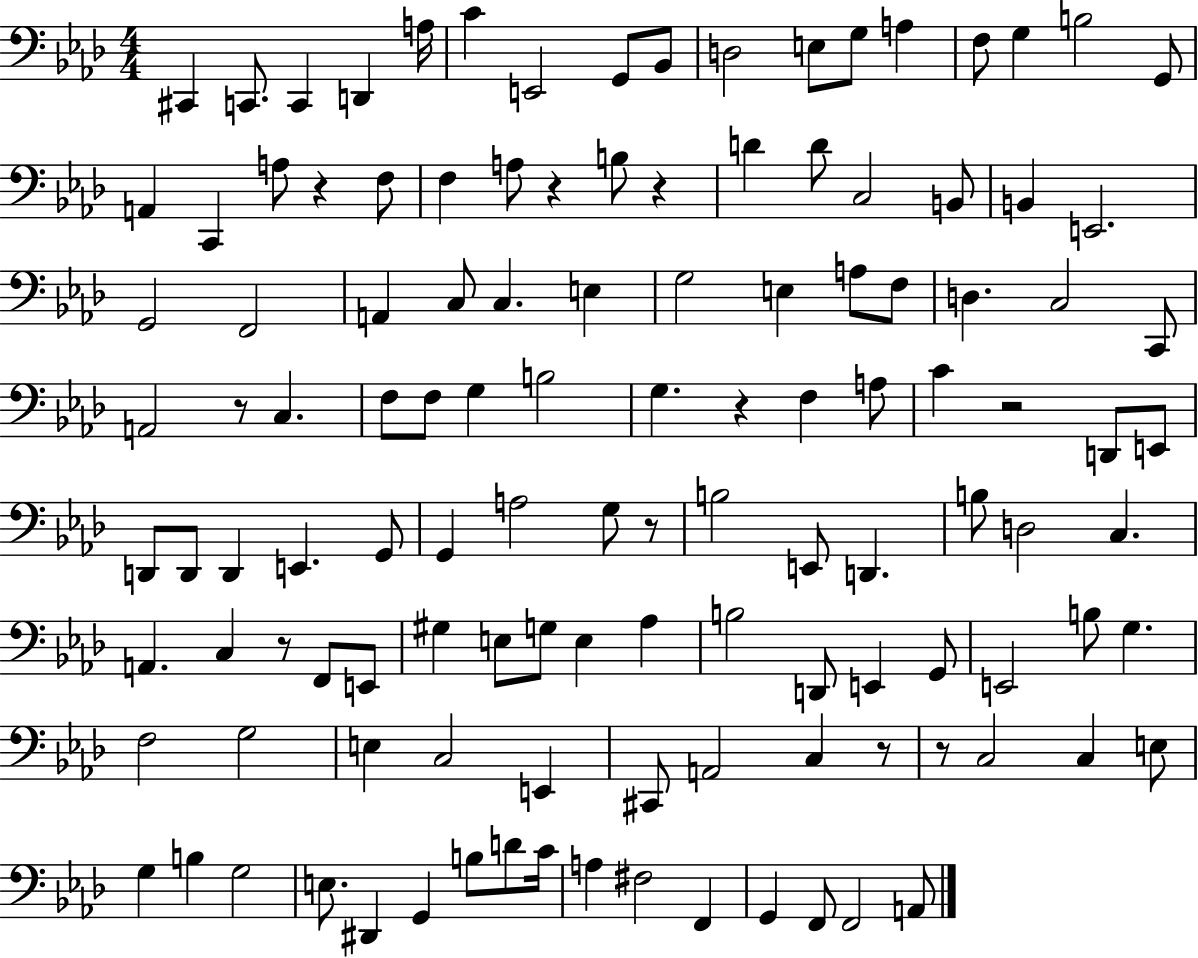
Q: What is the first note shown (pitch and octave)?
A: C#2